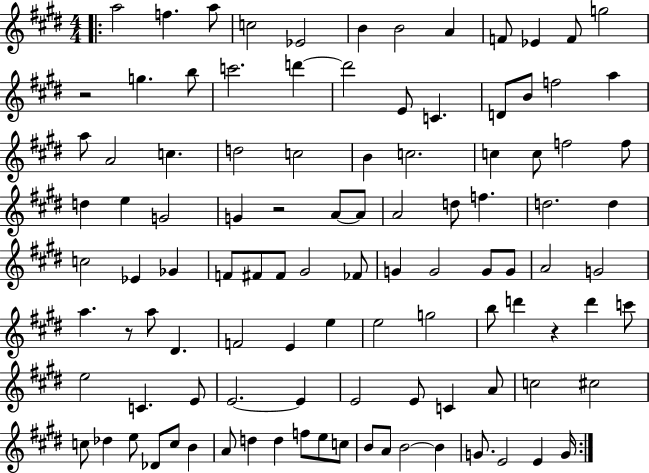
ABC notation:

X:1
T:
M:4/4
L:1/8
K:E
|: a4 =f3 a | =c4 _E4 | B2 B4 A2 | =F _E2 =F =g4 |
z4 =g3 b | =c'6 =d'2- | =d'4 E =C3 | =D B =f4 a2 |
a A4 =c3 | =d4 =c4 | B2 =c6 | =c2 =c =f4 =f |
=d2 e2 =G4 | =G2 z4 A- A | A4 =d =f3 | =d6 =d2 |
=c4 _E2 _G2 | =F ^F ^F G4 _F | =G2 =G4 =G =G | A4 =G4 |
a3 z a D3 | =F4 E2 e2 | e4 =g4 | b =d'2 z2 =d'2 =c' |
e4 =C3 E | E6- E2 | E4 E =C2 A | =c4 ^c4 |
=c _d2 e _D =c B2 | A =d2 =d2 =f e =c | B A B4- B2 | =G3/2 E4 E2 =G/2 :|